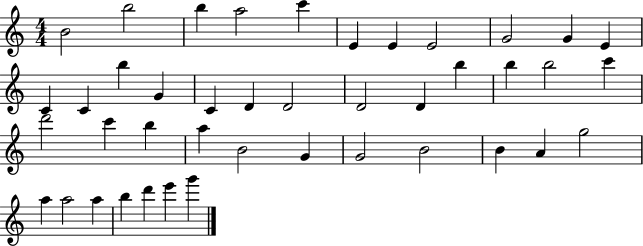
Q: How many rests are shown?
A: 0